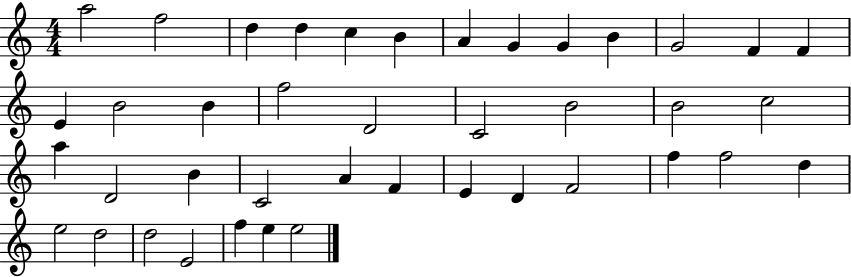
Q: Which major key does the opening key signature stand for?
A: C major